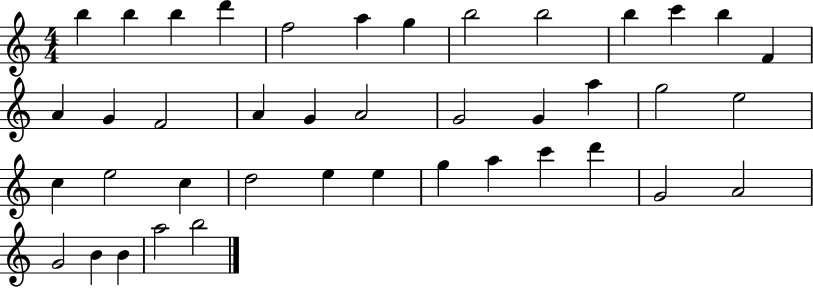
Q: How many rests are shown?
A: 0